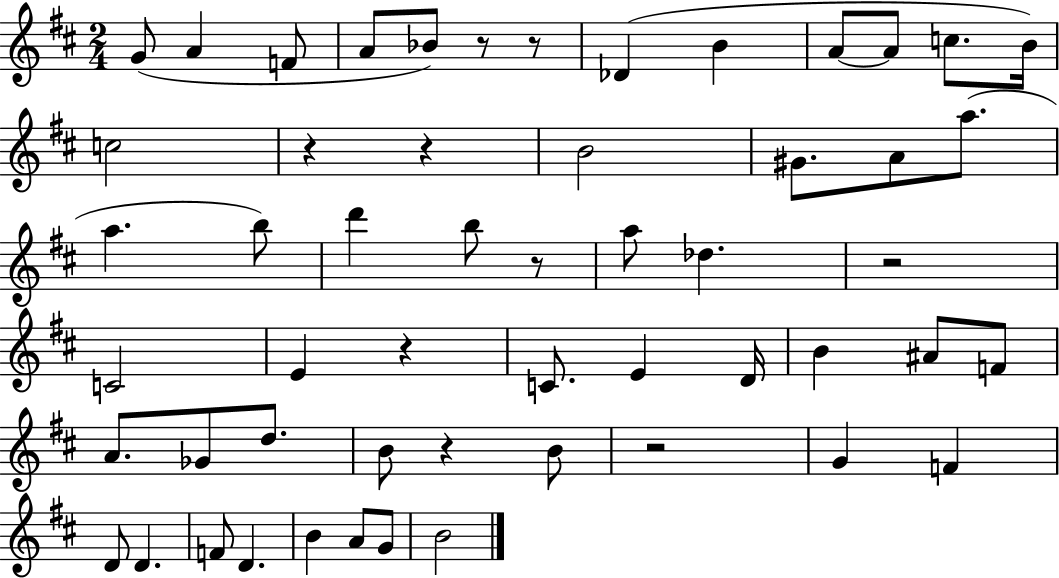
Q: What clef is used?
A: treble